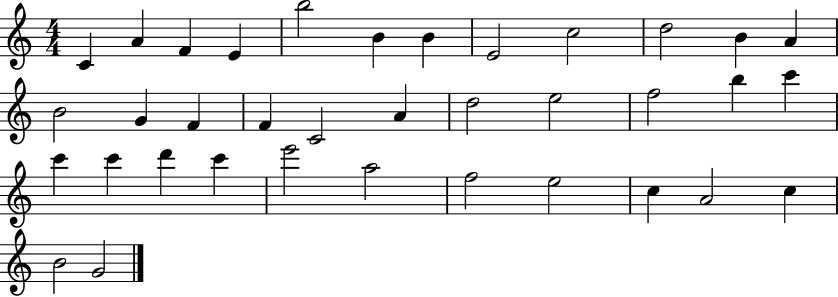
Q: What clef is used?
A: treble